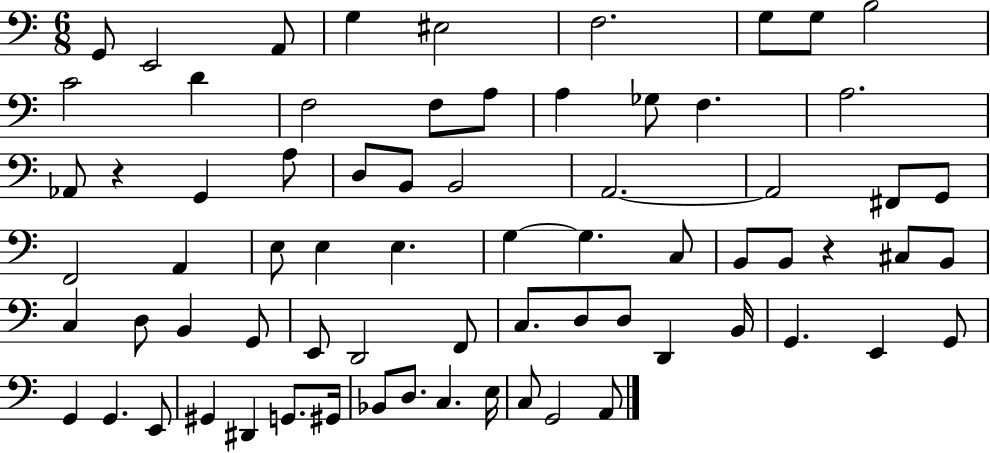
X:1
T:
M:6/8
L:1/8
K:C clef=bass
G,, E,,4 A,, | G,2 ^E,4 | F,6 | G, G, B,4 |
C4 D2 | F,4 F, A, | A,2 _G, F,3 | A,6 |
_A,, z2 G,,2 =A, | D, B,, B,,4 | A,,6- | A,,4 ^F,, G,, |
F,,4 A,,2 | E, E,2 E,3 | G,2- G,3 C, | B,, B,, z2 ^C, B,, |
C,2 D, B,,2 G,, | E,, D,,4 F,, | C,3/2 D, D, D,,2 B,,/2 | G,,3 E,,2 G,, |
G,,2 G,,3 E,, | ^G,,2 ^D,,2 =G,,3/2 ^G,,/2 | _B,, D,3/2 C,3 E,/2 | C, G,,4 A,, |]